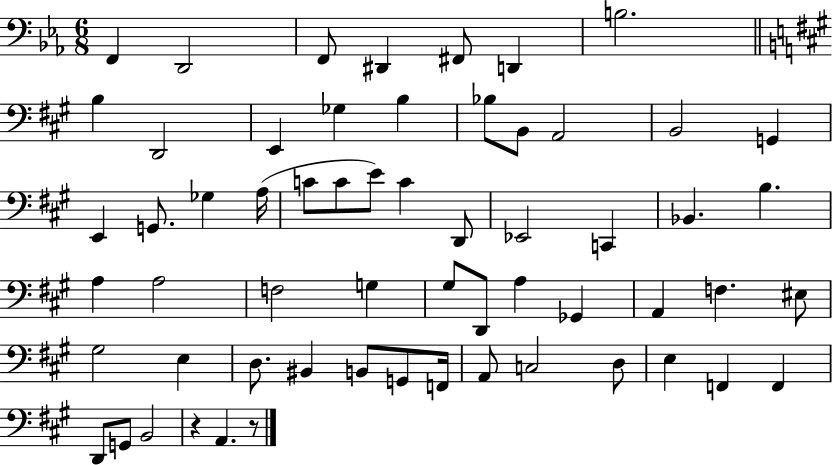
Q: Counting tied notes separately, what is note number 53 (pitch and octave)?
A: F2